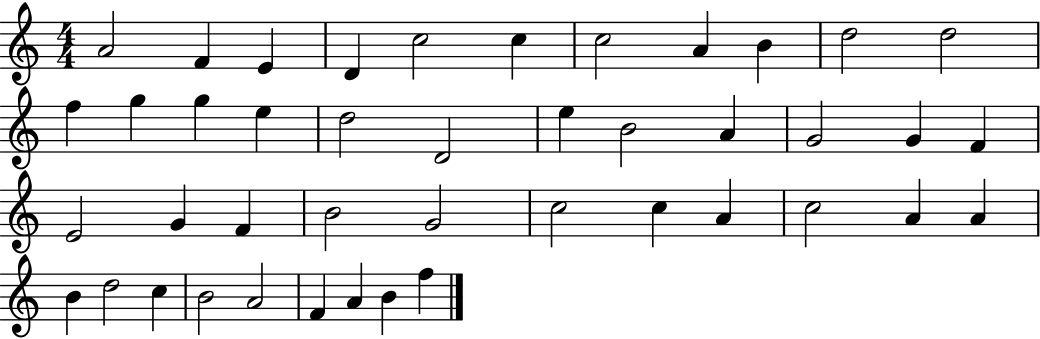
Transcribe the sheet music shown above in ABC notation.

X:1
T:
M:4/4
L:1/8
K:C
A4 F2 E2 | D2 c4 c2 | c4 A2 B2 | d4 d4 |
f2 g2 g2 e2 | d4 D4 | e2 B4 A2 | G4 G2 F2 |
E4 G2 F2 | B4 G4 | c4 c2 A2 | c4 A2 A2 |
B2 d4 c2 | B4 A4 | F2 A2 B2 f2 |]